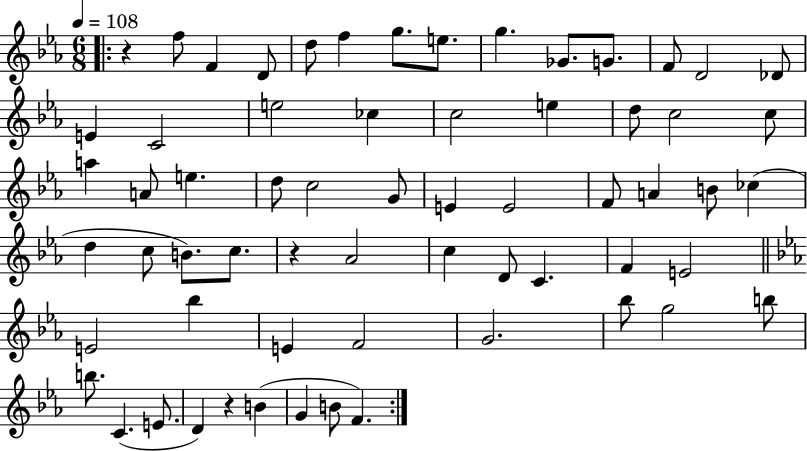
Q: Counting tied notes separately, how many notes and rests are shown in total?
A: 63